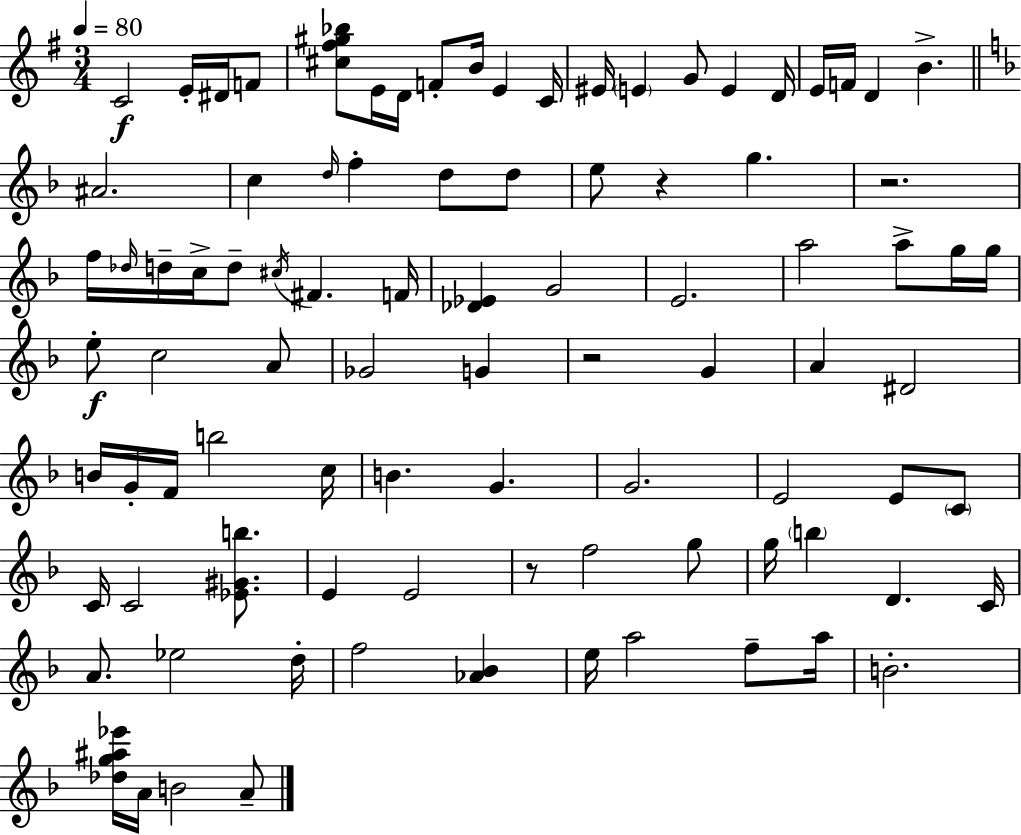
X:1
T:
M:3/4
L:1/8
Q:1/4=80
K:Em
!f!C4 .E/2 ^D/2 =F | [^cf^g_b] E/2 D/2 .=F =B/2 E2 =C/2 | ^E/2 =E2 G =E2 D/2 | E/2 =F/2 D2 !accent!B3 ||
K:Dm
^A6 | c2 {d/2} .f2 d d | e z2 g3 | z6 |
f/2 {_d/2} !tenuto!=d/2 !accent!c/2 !tenuto!=d {/^c/2} ^F3 =F/2 | [_D_E]2 G4 | E6 | a4 !accent!a g/2 g/2 |
!f!.e c4 A | _G4 =G2 | z4 G2 | A2 ^D4 |
=B/2 .G/2 F/2 =b4 c/2 | =B3 G3 | G6 | E4 E C |
C/2 C4 [_E^G=b]3/2 | E2 E4 | z f4 g | g/2 =b2 D3 C/2 |
A3/2 _e4 .d/2 | f4 [_AB]2 | e/2 a4 !tenuto!f a/2 | .=B6 |
[_dg^a_e']/2 =A/2 =B4 !tenuto!=A |]